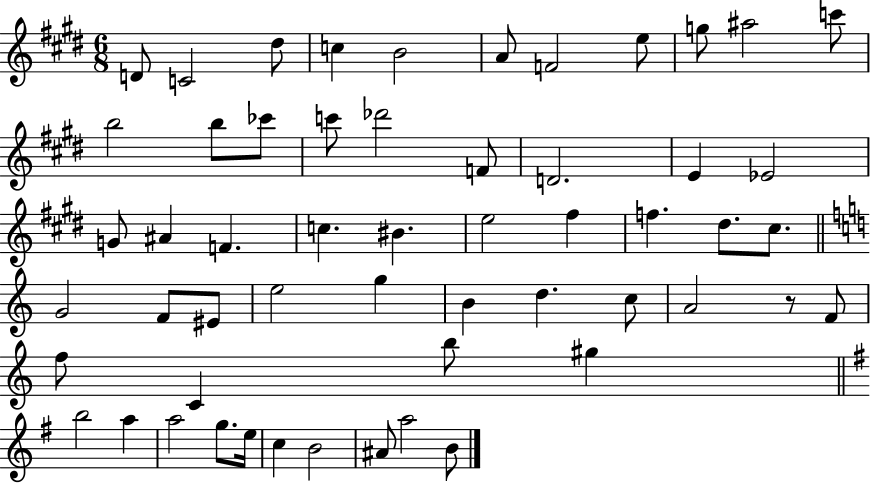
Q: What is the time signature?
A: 6/8